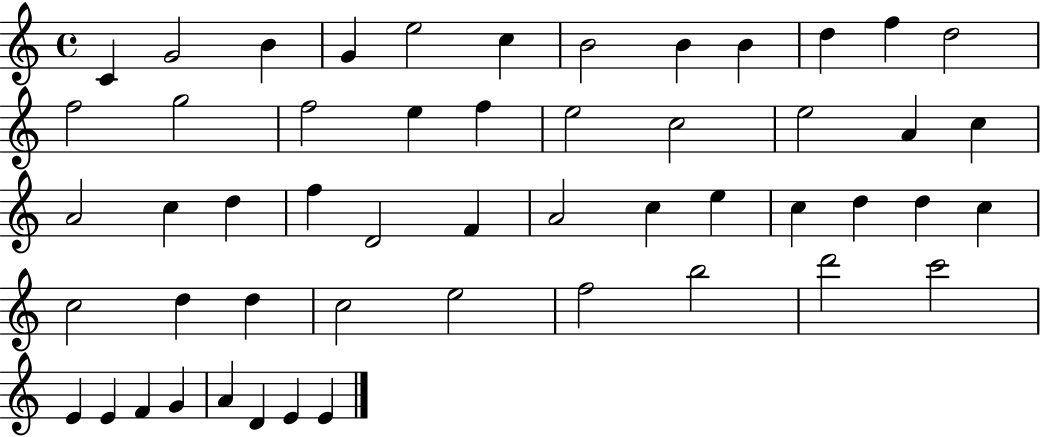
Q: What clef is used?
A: treble